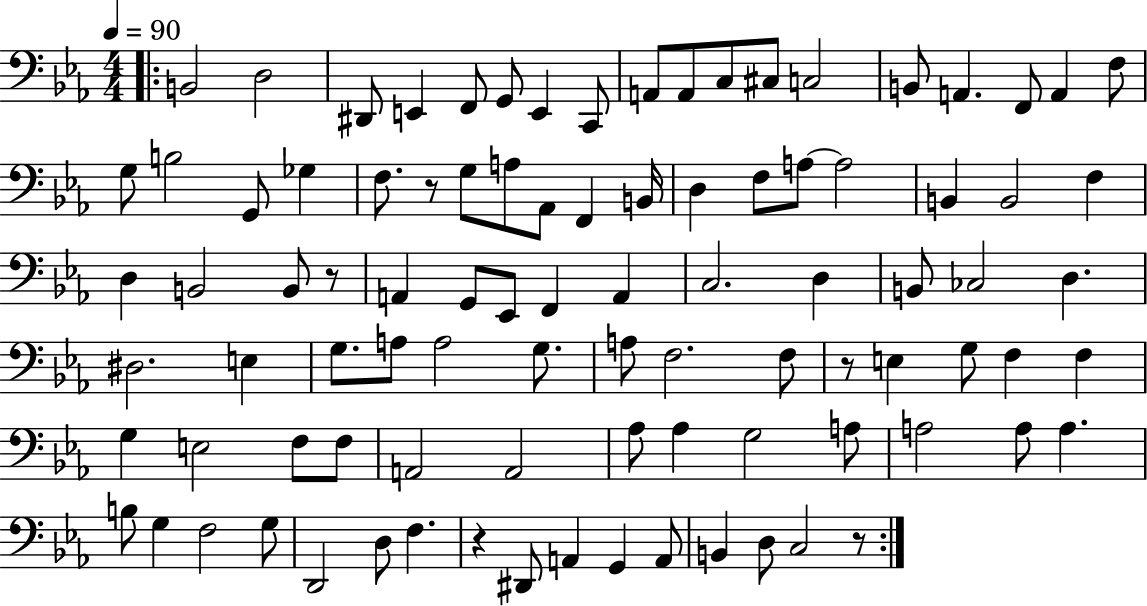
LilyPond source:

{
  \clef bass
  \numericTimeSignature
  \time 4/4
  \key ees \major
  \tempo 4 = 90
  \repeat volta 2 { \bar ".|:" b,2 d2 | dis,8 e,4 f,8 g,8 e,4 c,8 | a,8 a,8 c8 cis8 c2 | b,8 a,4. f,8 a,4 f8 | \break g8 b2 g,8 ges4 | f8. r8 g8 a8 aes,8 f,4 b,16 | d4 f8 a8~ a2 | b,4 b,2 f4 | \break d4 b,2 b,8 r8 | a,4 g,8 ees,8 f,4 a,4 | c2. d4 | b,8 ces2 d4. | \break dis2. e4 | g8. a8 a2 g8. | a8 f2. f8 | r8 e4 g8 f4 f4 | \break g4 e2 f8 f8 | a,2 a,2 | aes8 aes4 g2 a8 | a2 a8 a4. | \break b8 g4 f2 g8 | d,2 d8 f4. | r4 dis,8 a,4 g,4 a,8 | b,4 d8 c2 r8 | \break }
}